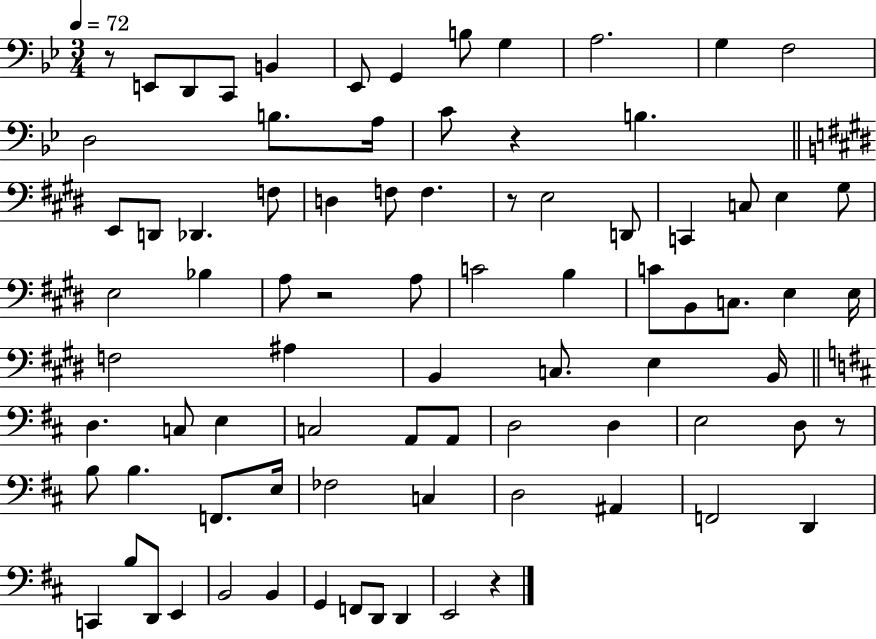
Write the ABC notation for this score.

X:1
T:
M:3/4
L:1/8
Q:1/4=72
K:Bb clef=bass
z =E,, D,, C,, =B,,2 | E,, G,,2 =B, G,2 | A,6 | G,2 F,4 |
D,4 =B,3/2 A,/2 | C z2 =B,3 ||
K:E clef=bass
E,, =D,, _D,,3 =F, | =D,2 =F, =F,3 | z E,4 =D,, | =C,,2 =C, E,2 G, |
E,4 _B,2 | A, z4 A, | =C4 B,2 | =C B,, =C,3/2 E,2 E,/2 |
=F,4 ^A,2 | B,,2 =C,3/2 E,2 B,,/2 ||
K:Bm clef=bass
D,3 =C, E,2 | =C,4 A,, A,, | D,4 D,2 | E,4 D, z |
B, B,3 =F,,3/2 E,/2 | _F,4 =C,2 | D,4 ^A,,2 | =F,,4 D,,2 |
=C,,2 B, D,, E,,2 | B,,4 B,,2 | G,,2 =F,, D,, D,,2 | E,,4 z2 |]